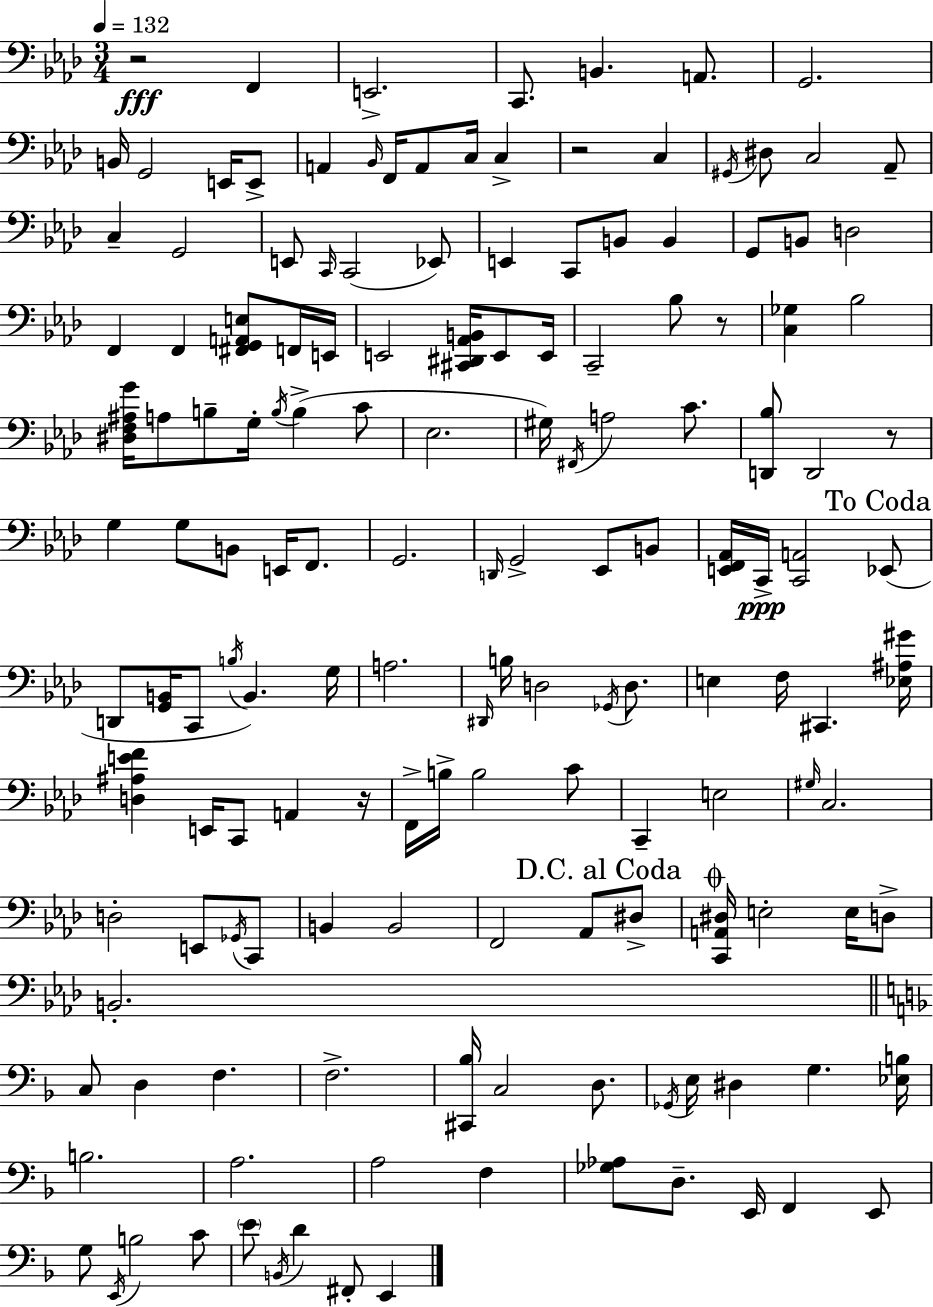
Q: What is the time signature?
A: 3/4